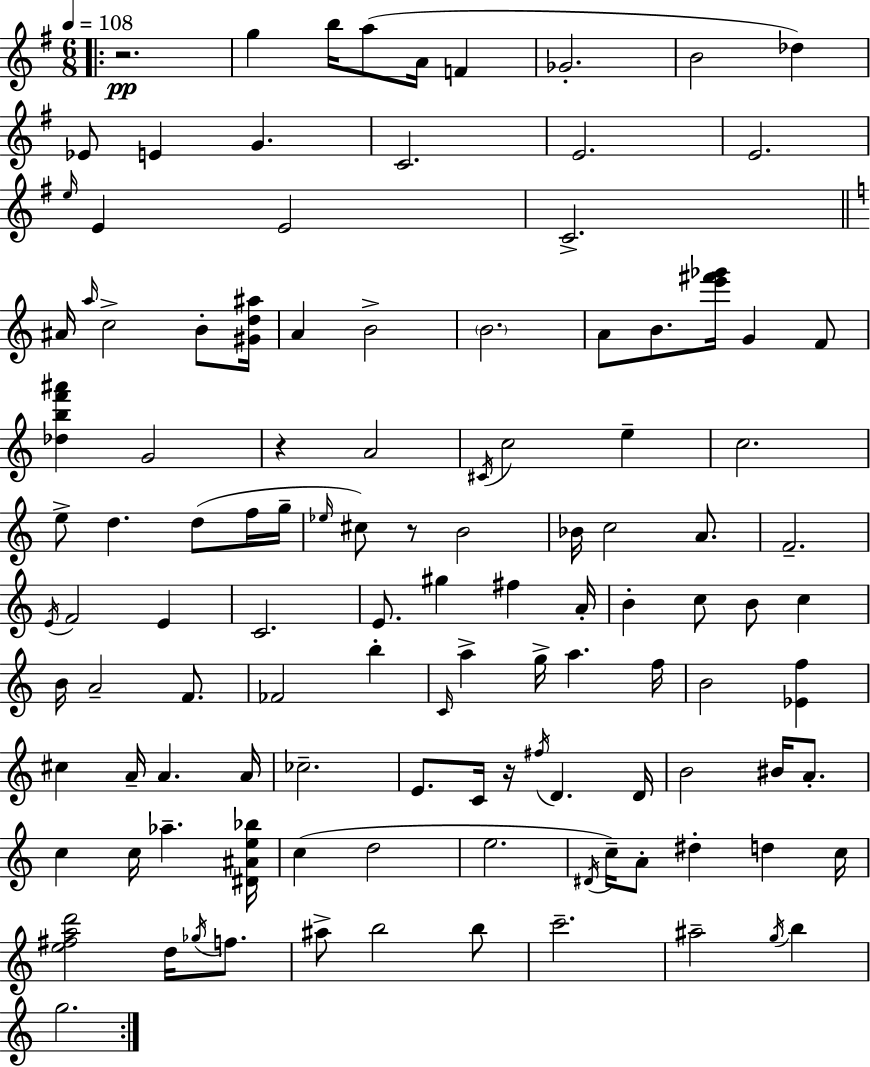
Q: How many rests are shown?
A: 4